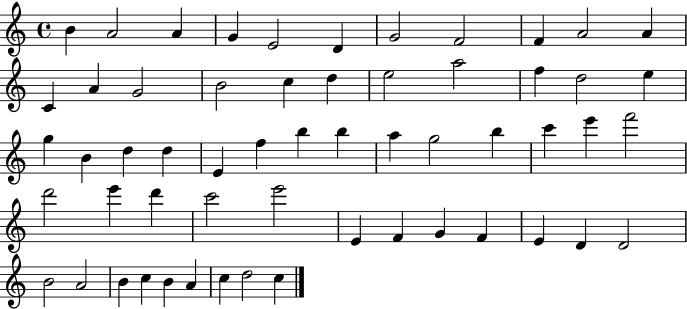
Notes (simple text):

B4/q A4/h A4/q G4/q E4/h D4/q G4/h F4/h F4/q A4/h A4/q C4/q A4/q G4/h B4/h C5/q D5/q E5/h A5/h F5/q D5/h E5/q G5/q B4/q D5/q D5/q E4/q F5/q B5/q B5/q A5/q G5/h B5/q C6/q E6/q F6/h D6/h E6/q D6/q C6/h E6/h E4/q F4/q G4/q F4/q E4/q D4/q D4/h B4/h A4/h B4/q C5/q B4/q A4/q C5/q D5/h C5/q